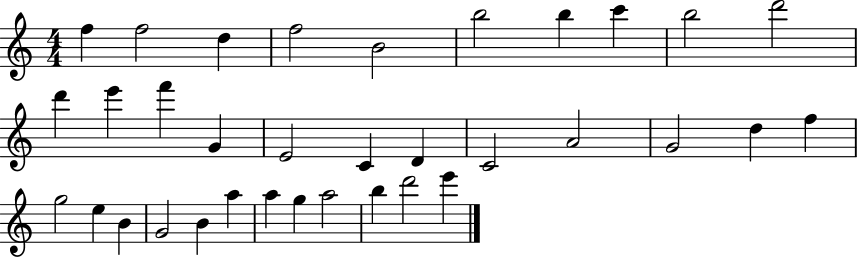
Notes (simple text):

F5/q F5/h D5/q F5/h B4/h B5/h B5/q C6/q B5/h D6/h D6/q E6/q F6/q G4/q E4/h C4/q D4/q C4/h A4/h G4/h D5/q F5/q G5/h E5/q B4/q G4/h B4/q A5/q A5/q G5/q A5/h B5/q D6/h E6/q